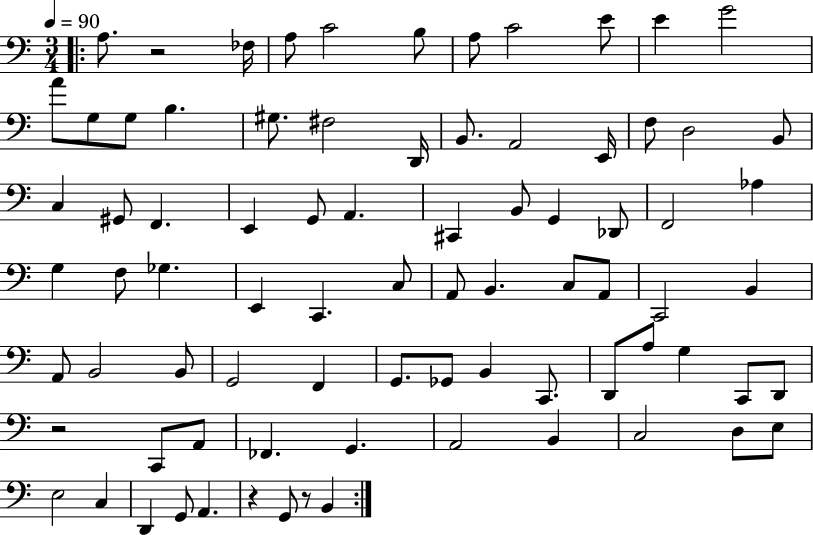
{
  \clef bass
  \numericTimeSignature
  \time 3/4
  \key c \major
  \tempo 4 = 90
  \repeat volta 2 { \bar ".|:" a8. r2 fes16 | a8 c'2 b8 | a8 c'2 e'8 | e'4 g'2 | \break a'8 g8 g8 b4. | gis8. fis2 d,16 | b,8. a,2 e,16 | f8 d2 b,8 | \break c4 gis,8 f,4. | e,4 g,8 a,4. | cis,4 b,8 g,4 des,8 | f,2 aes4 | \break g4 f8 ges4. | e,4 c,4. c8 | a,8 b,4. c8 a,8 | c,2 b,4 | \break a,8 b,2 b,8 | g,2 f,4 | g,8. ges,8 b,4 c,8. | d,8 a8 g4 c,8 d,8 | \break r2 c,8 a,8 | fes,4. g,4. | a,2 b,4 | c2 d8 e8 | \break e2 c4 | d,4 g,8 a,4. | r4 g,8 r8 b,4 | }
}